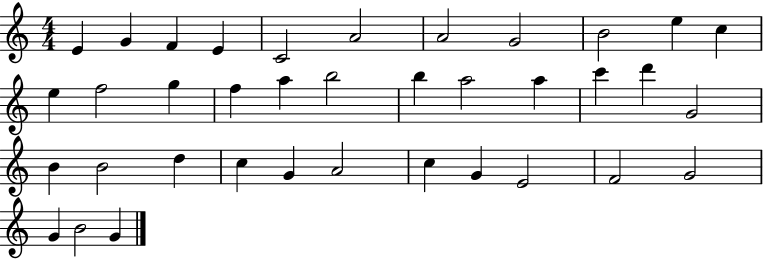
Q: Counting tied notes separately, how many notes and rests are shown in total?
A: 37